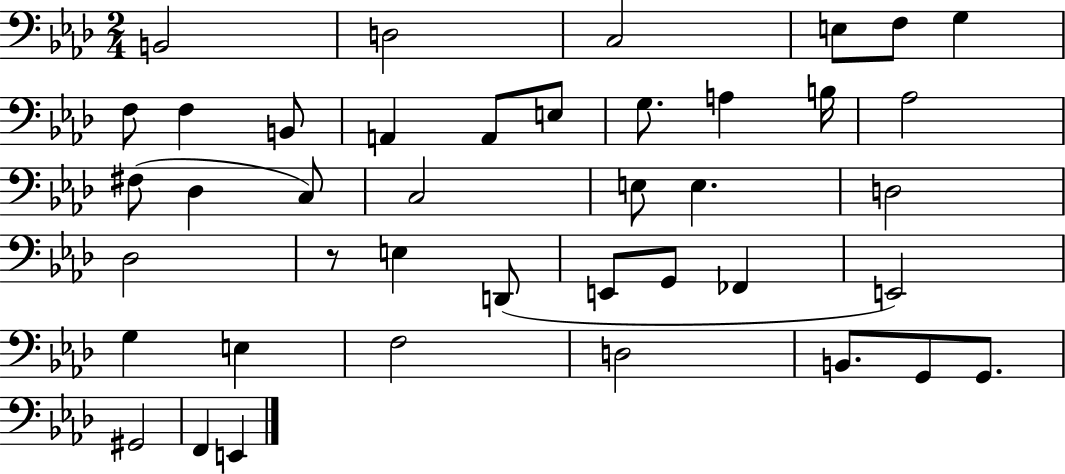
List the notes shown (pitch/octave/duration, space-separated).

B2/h D3/h C3/h E3/e F3/e G3/q F3/e F3/q B2/e A2/q A2/e E3/e G3/e. A3/q B3/s Ab3/h F#3/e Db3/q C3/e C3/h E3/e E3/q. D3/h Db3/h R/e E3/q D2/e E2/e G2/e Fb2/q E2/h G3/q E3/q F3/h D3/h B2/e. G2/e G2/e. G#2/h F2/q E2/q